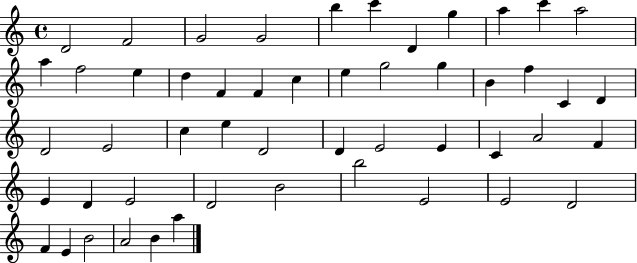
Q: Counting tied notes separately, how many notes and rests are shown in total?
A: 51